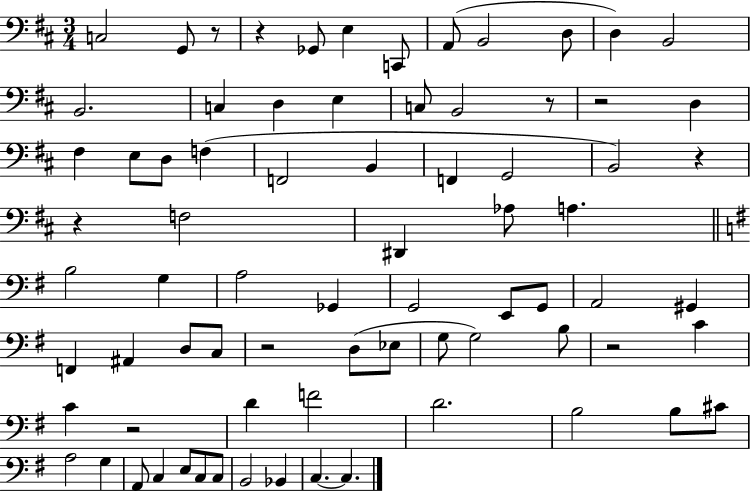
X:1
T:
M:3/4
L:1/8
K:D clef=bass
=C,4 G,, z | z2 _G,, E,2 =C,, | (A,, B,,4 D, | D,2) B,,4 |
B,,6 | =C,2 D,2 E,2 | =C, B,,4 z | z4 D,2 |
F,2 E, D, (=F,2 | =F,,4 B,,2 | =F,,2 G,,4 | B,,4) z2 |
z2 =F,4 | ^D,,2 _A, =A,3 ||
K:G clef=bass
B,4 G,2 | A,4 _G,,2 | G,,4 E,, G,, | A,,4 ^G,,2 |
=F,,2 ^A,,2 D, C, | z4 (D, _E, | G, G,4) B, | z4 C2 |
C2 z4 | D2 =F4 | D6 | B,4 B, ^C |
A,4 G,2 | A,, C,2 E, C, C, | B,,4 _B,,2 | C,3- C,3 |]